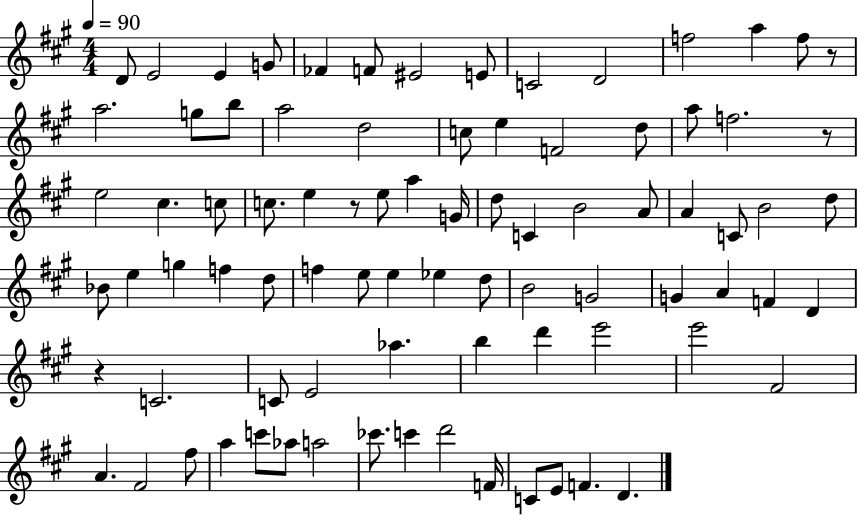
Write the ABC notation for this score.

X:1
T:
M:4/4
L:1/8
Q:1/4=90
K:A
D E4 E2 =G | _F2 =F ^E4 =E | =C4 D4 | =f4 a2 =f z |
a6 =g b | a4 d4 | =c e2 =F4 d | a =f6 z |
e4 c3 =c | =c3/2 e2 z e a2 =G/2 | d =C2 B4 A | A2 =C B4 d |
_B e2 =g2 =f2 d | =f2 e e2 _e2 d | B4 =G4 | =G2 A2 =F2 D2 |
z2 =C6 | =C E4 _a3 | b2 d'2 e'4 | e'4 F4 |
A3 F4 f | a2 =c' _a =a4 | _c'3/2 =c'2 d'4 =F/2 | =C E =F3 D3 |]